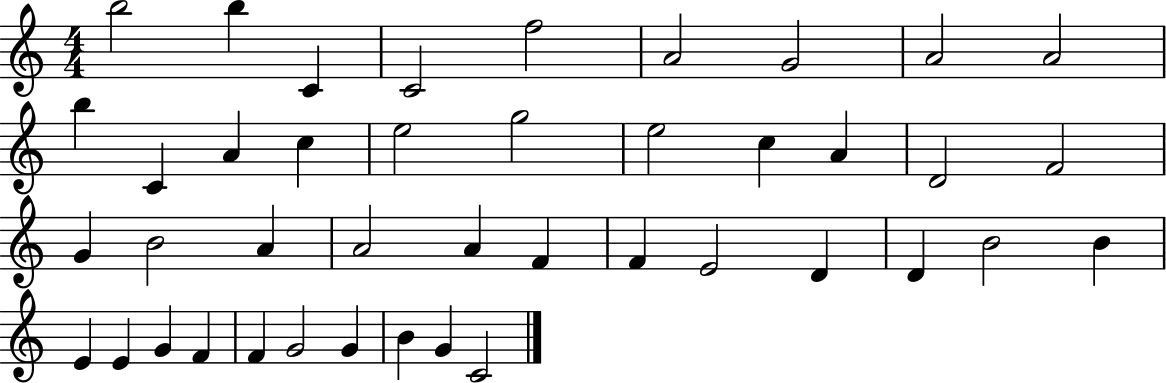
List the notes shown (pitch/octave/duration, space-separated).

B5/h B5/q C4/q C4/h F5/h A4/h G4/h A4/h A4/h B5/q C4/q A4/q C5/q E5/h G5/h E5/h C5/q A4/q D4/h F4/h G4/q B4/h A4/q A4/h A4/q F4/q F4/q E4/h D4/q D4/q B4/h B4/q E4/q E4/q G4/q F4/q F4/q G4/h G4/q B4/q G4/q C4/h